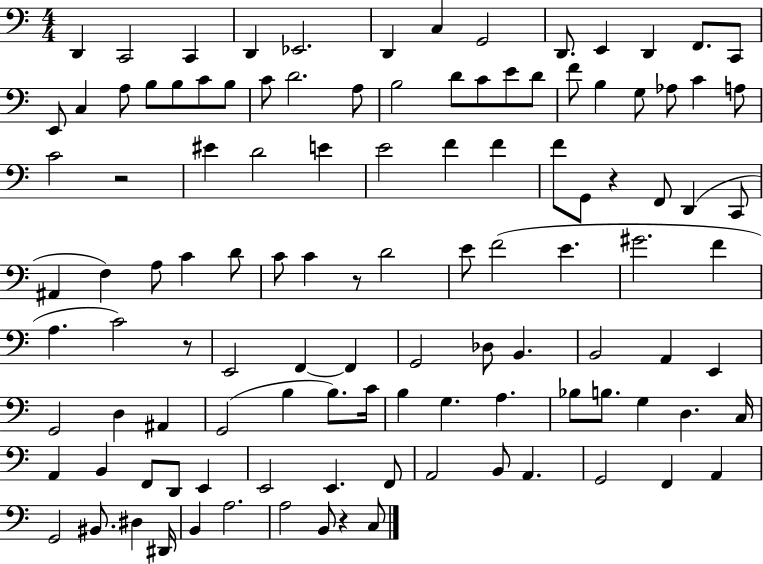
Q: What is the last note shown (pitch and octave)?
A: C3